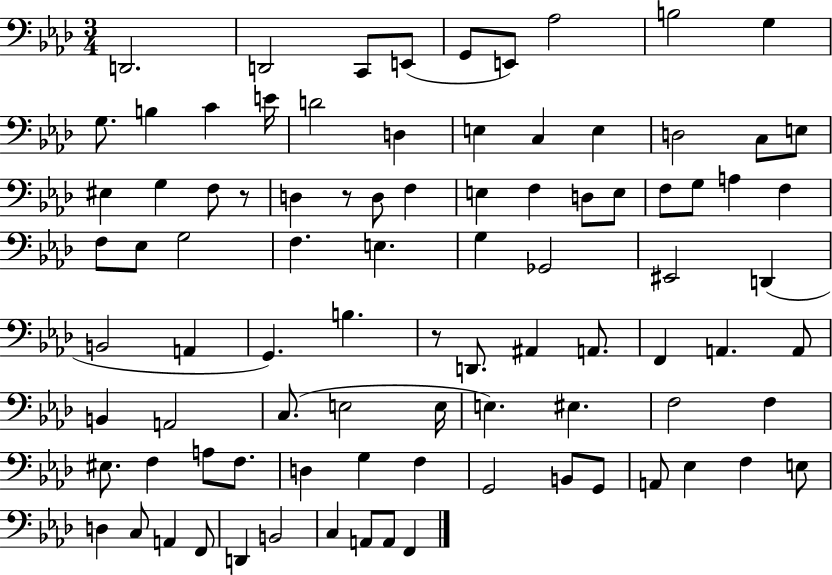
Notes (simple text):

D2/h. D2/h C2/e E2/e G2/e E2/e Ab3/h B3/h G3/q G3/e. B3/q C4/q E4/s D4/h D3/q E3/q C3/q E3/q D3/h C3/e E3/e E#3/q G3/q F3/e R/e D3/q R/e D3/e F3/q E3/q F3/q D3/e E3/e F3/e G3/e A3/q F3/q F3/e Eb3/e G3/h F3/q. E3/q. G3/q Gb2/h E#2/h D2/q B2/h A2/q G2/q. B3/q. R/e D2/e. A#2/q A2/e. F2/q A2/q. A2/e B2/q A2/h C3/e. E3/h E3/s E3/q. E#3/q. F3/h F3/q E#3/e. F3/q A3/e F3/e. D3/q G3/q F3/q G2/h B2/e G2/e A2/e Eb3/q F3/q E3/e D3/q C3/e A2/q F2/e D2/q B2/h C3/q A2/e A2/e F2/q